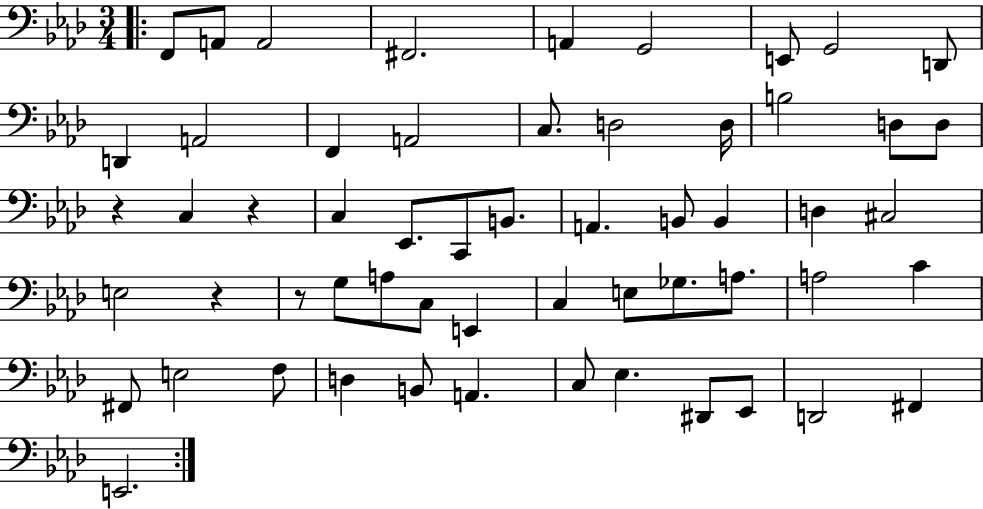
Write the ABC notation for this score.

X:1
T:
M:3/4
L:1/8
K:Ab clef=bass
|: F,, =A,, =A,,4 | ^F,,6 | =A,,2 G,,4 | =E,, G,,4 =D,, |
=D,,2 =A,,4 | F,,2 =A,,4 | C,3/2 =D,4 =D,/2 | =B,4 =D, =D, |
z2 C,2 z2 | C,2 E,,3/2 C,, =B,,3/2 | =A,,3 =B,, =B,,2 | =D,2 ^C,4 |
=E,4 z2 | z G, =A, C, =E,,2 | C,2 =E, _G,3/2 =A,3/2 | =A,4 C2 |
^F,, =E,4 =F, | =D,2 =B,, =A,,3 | C, E,3 ^D,, E,, | =D,,4 ^F,,2 |
=E,,6 :|